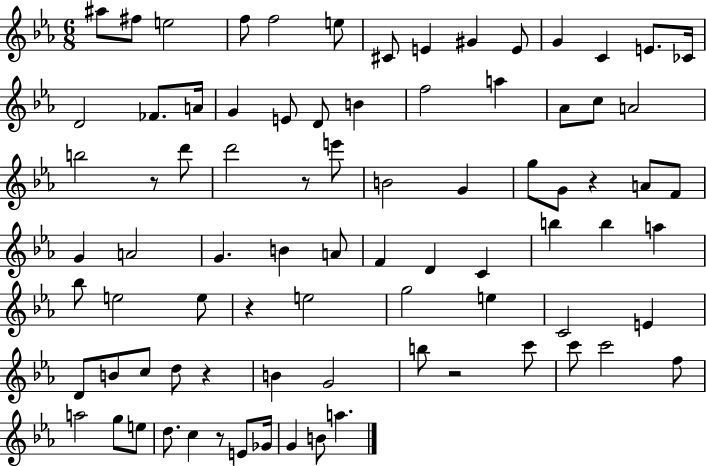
X:1
T:
M:6/8
L:1/8
K:Eb
^a ^f =e4 | f f4 =e | ^C =E2 ^G2 =E | G2 C2 =E3/2 _C/2 |
D4 _F3/2 =A/2 | G2 =E D =B2 | f4 =a2 | A c =A4 |
=b4 z d' | d'4 z =e' | =B4 G2 | g G z2 =A F |
G2 =A4 | G3 =B2 =A | F2 D2 C2 | =b2 =b2 =a2 |
b =e4 =e | z2 =e4 | g4 =e2 | C4 =E2 |
D =B c d z2 | =B2 G4 | =b z4 c' | c' c'4 f |
=a4 g =e | d3/2 c2 z =E _G/2 | G2 =B =a3 |]